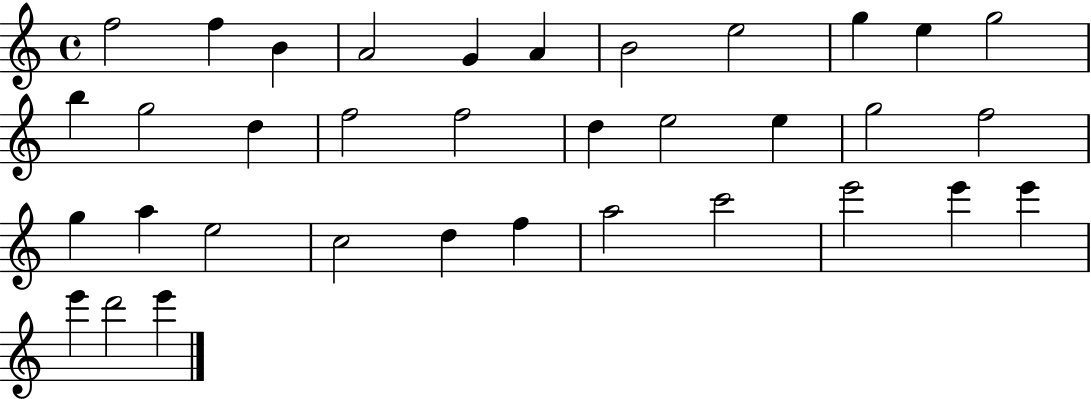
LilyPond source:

{
  \clef treble
  \time 4/4
  \defaultTimeSignature
  \key c \major
  f''2 f''4 b'4 | a'2 g'4 a'4 | b'2 e''2 | g''4 e''4 g''2 | \break b''4 g''2 d''4 | f''2 f''2 | d''4 e''2 e''4 | g''2 f''2 | \break g''4 a''4 e''2 | c''2 d''4 f''4 | a''2 c'''2 | e'''2 e'''4 e'''4 | \break e'''4 d'''2 e'''4 | \bar "|."
}